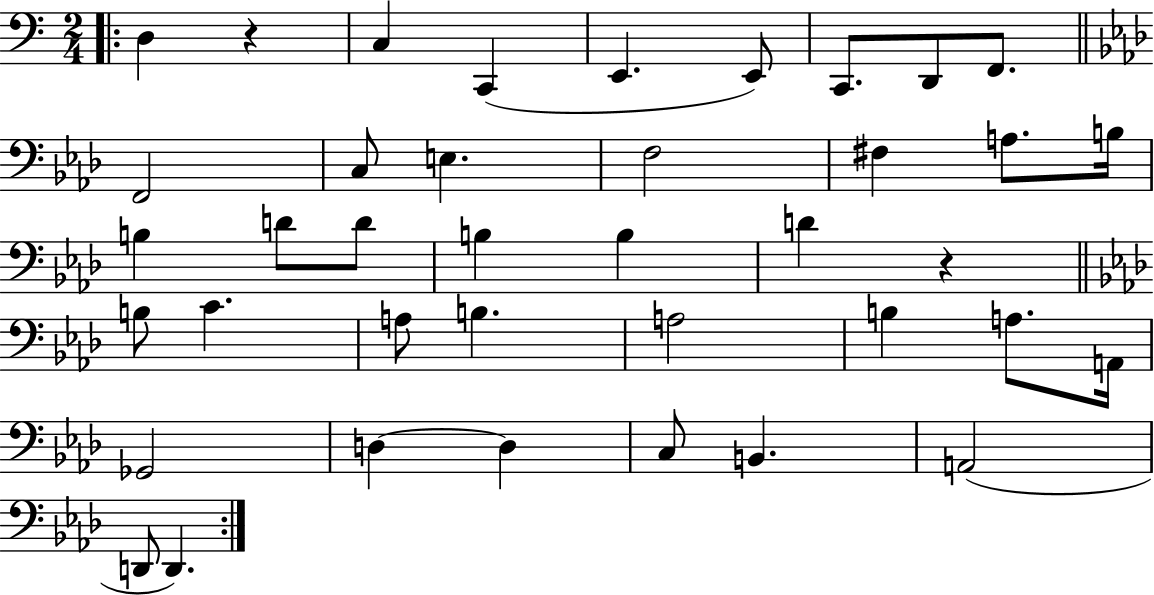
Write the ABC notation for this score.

X:1
T:
M:2/4
L:1/8
K:C clef=bass
|: D,2 z2 | C,2 (C,,2 | E,,3 E,,) | C,,3/2 D,, F,,3/2 ||
K:Fm clef=bass
F,,4 | C, =E,3 | F,4 | ^F,2 =A,3/2 =B,/2 |
=B,2 =D =D | =B,2 =B,2 | =D2 z2 ||
K:Ab clef=bass
=B, C3 | =A, =B,3 | =A,4 | =B,2 =A,3/2 =A,,/2 |
_G,,4 | =D,2- =D,2 | C, =B,,3 | (=A,,4 |
=D,, =D,,3) :|